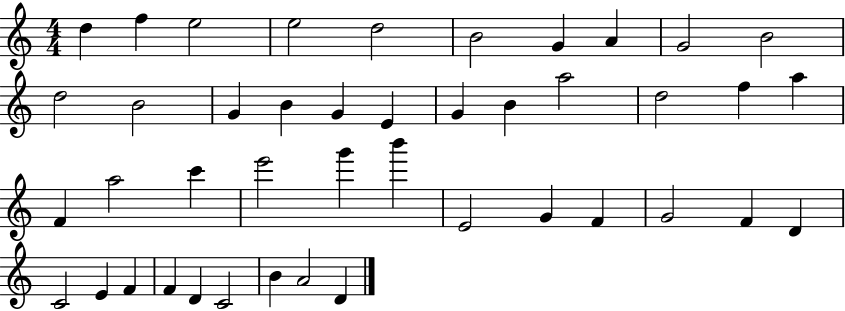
X:1
T:
M:4/4
L:1/8
K:C
d2 f2 e4 | e4 d4 | B4 G2 A2 | G4 B4 |
d4 B4 | G2 B2 G2 E2 | G2 B2 a4 | d4 f2 a2 |
F2 a4 c'2 | e'4 g'2 b'2 | E4 G2 F2 | G4 F2 D2 |
C4 E2 F2 | F2 D2 C4 | B2 A4 D2 |]